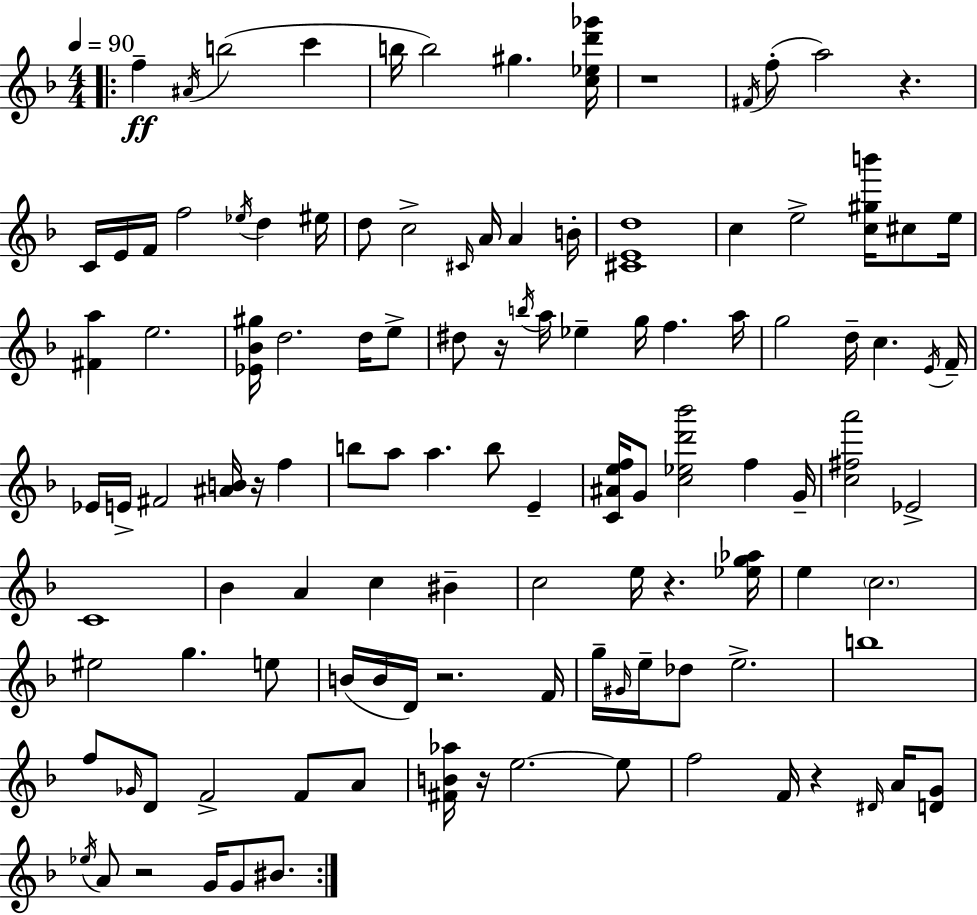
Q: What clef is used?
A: treble